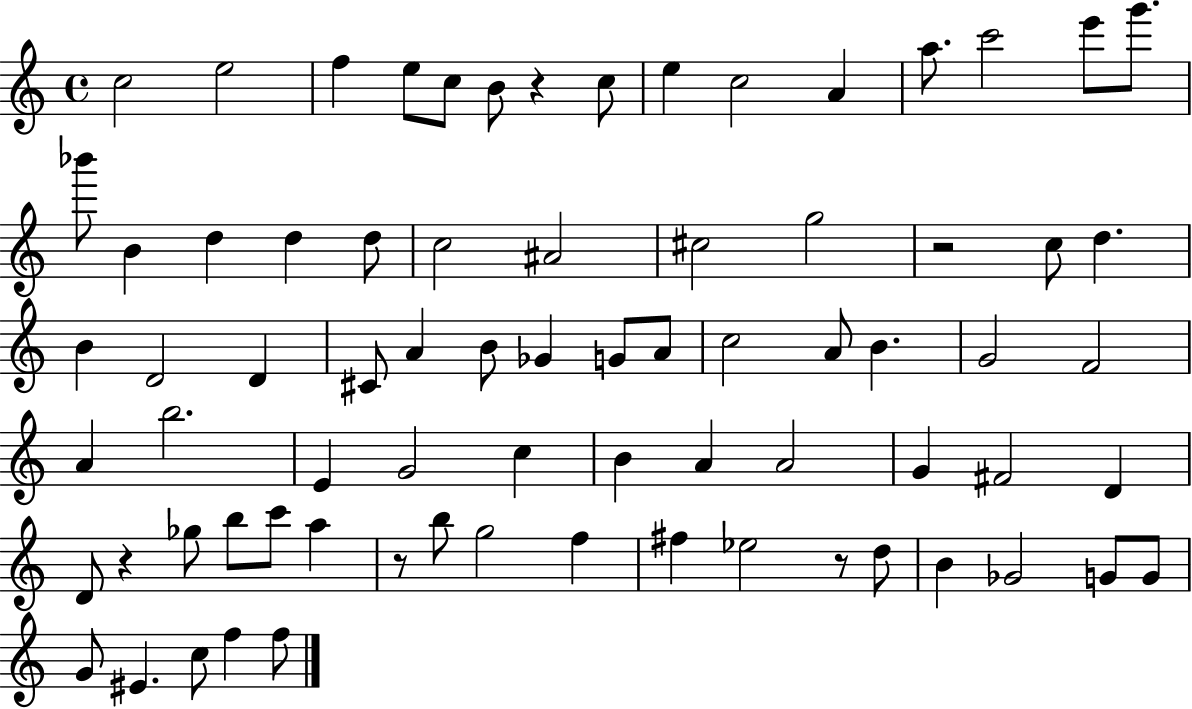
{
  \clef treble
  \time 4/4
  \defaultTimeSignature
  \key c \major
  c''2 e''2 | f''4 e''8 c''8 b'8 r4 c''8 | e''4 c''2 a'4 | a''8. c'''2 e'''8 g'''8. | \break bes'''8 b'4 d''4 d''4 d''8 | c''2 ais'2 | cis''2 g''2 | r2 c''8 d''4. | \break b'4 d'2 d'4 | cis'8 a'4 b'8 ges'4 g'8 a'8 | c''2 a'8 b'4. | g'2 f'2 | \break a'4 b''2. | e'4 g'2 c''4 | b'4 a'4 a'2 | g'4 fis'2 d'4 | \break d'8 r4 ges''8 b''8 c'''8 a''4 | r8 b''8 g''2 f''4 | fis''4 ees''2 r8 d''8 | b'4 ges'2 g'8 g'8 | \break g'8 eis'4. c''8 f''4 f''8 | \bar "|."
}